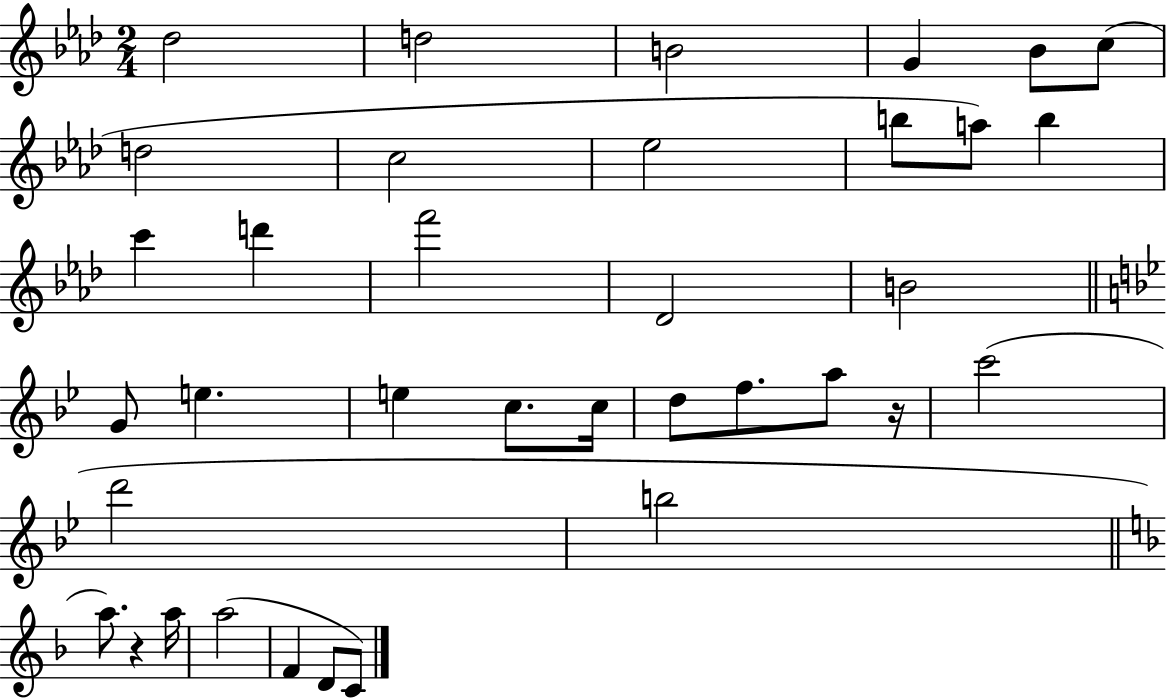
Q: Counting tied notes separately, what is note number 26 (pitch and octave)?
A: C6